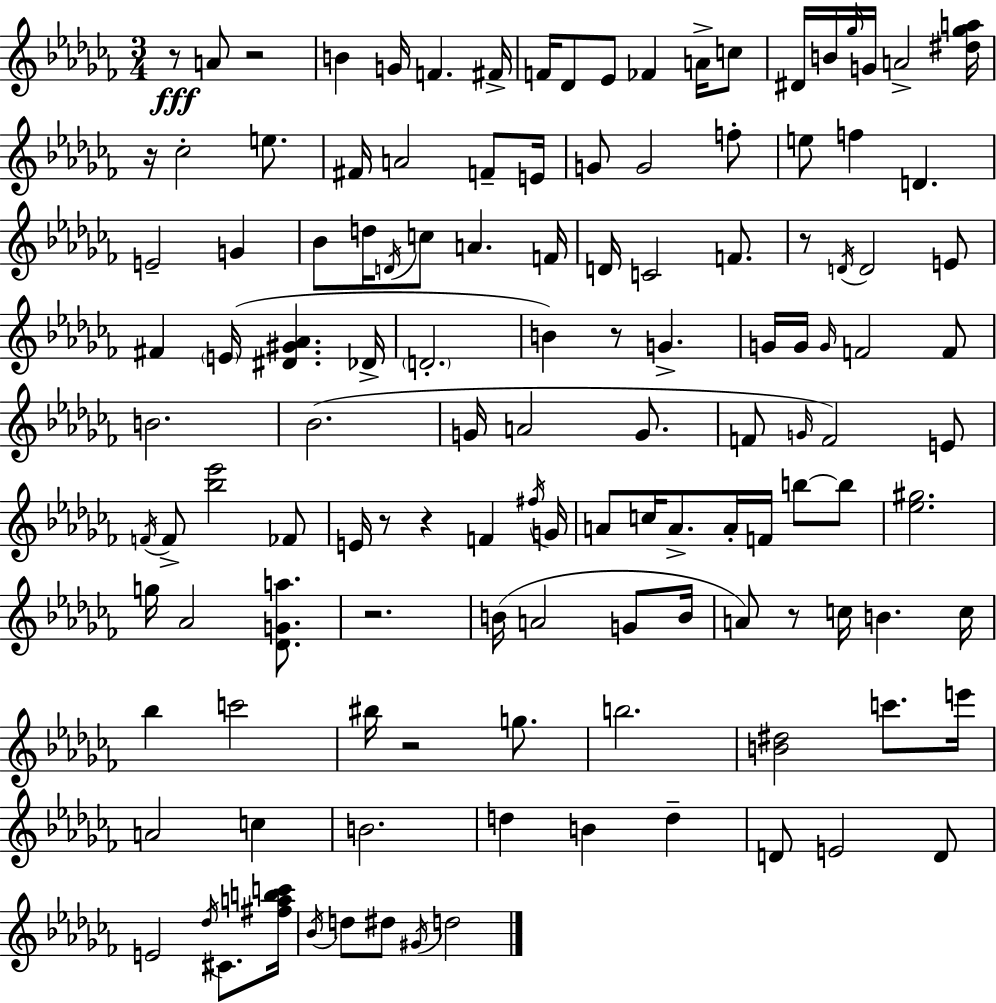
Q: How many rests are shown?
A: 10